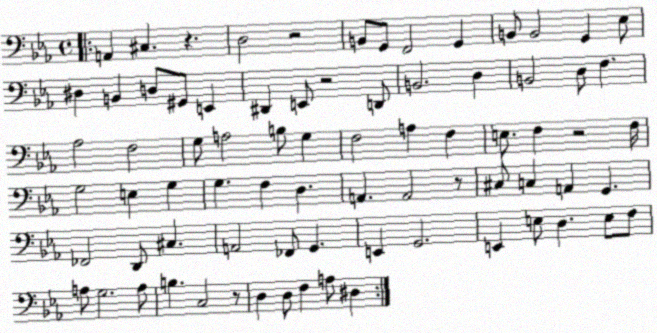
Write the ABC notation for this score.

X:1
T:
M:C
L:1/8
K:Eb clef=bass
|: =A,,2 ^C,3 z3 | D,4 z4 | =B,, G,, F,,4 G,,2 | =B,, =B,,4 G,,2 E, |
^D,2 =B,,2 =D, ^G,, =E,,2 | ^D,,2 =E,, z4 =D,, | =B,,6 D,2 | =B,,4 D, F,3 |
A,4 F,4 | G, =A,4 =B, G,2 | F,4 =A,2 F,2 | =E,3/2 F,2 z4 F,/2 |
G,4 =E,2 G,2 | G,3 F,2 D,3 | =A,,3 =A,,4 z | ^C, =C,2 =A,,2 G,,3 |
_F,,4 D,, ^C,3 | =A,,4 _F,, G,,3 | =E,,2 G,,6 | =E,,2 =E, D,3 =E, F, |
=A, G,6 =A, | =B,3 C,4 z | D,2 D, F,2 =A, ^D,2 :|